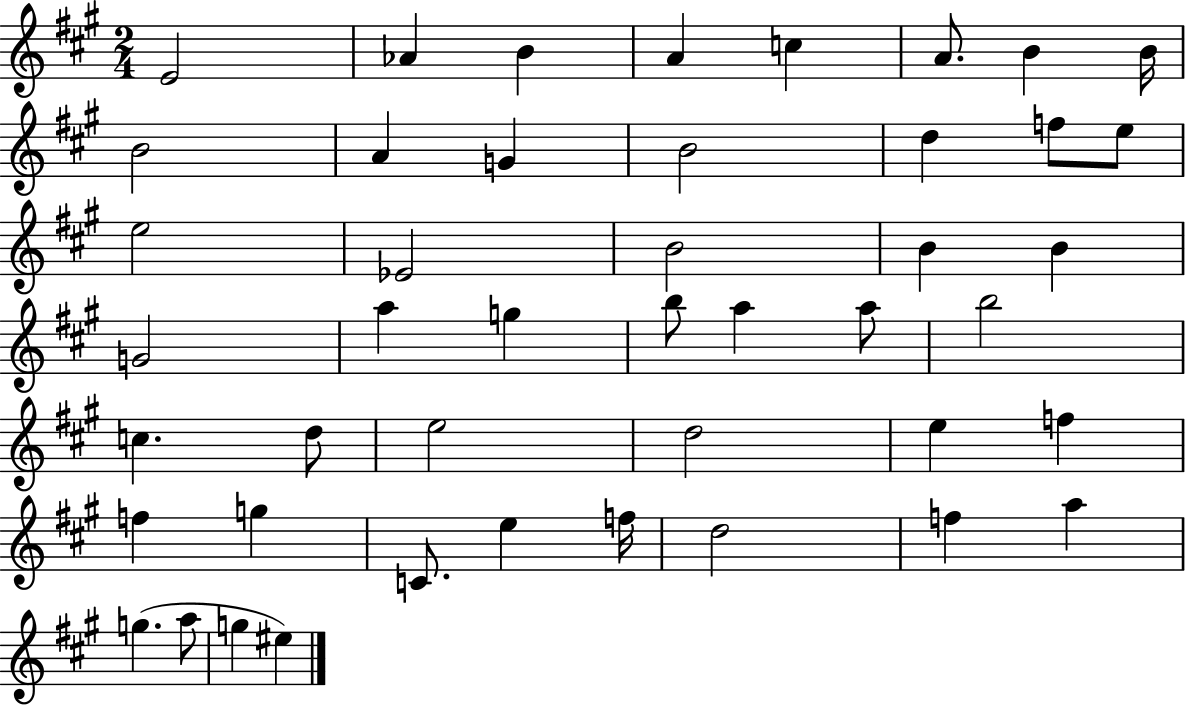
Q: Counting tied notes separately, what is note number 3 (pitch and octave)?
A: B4